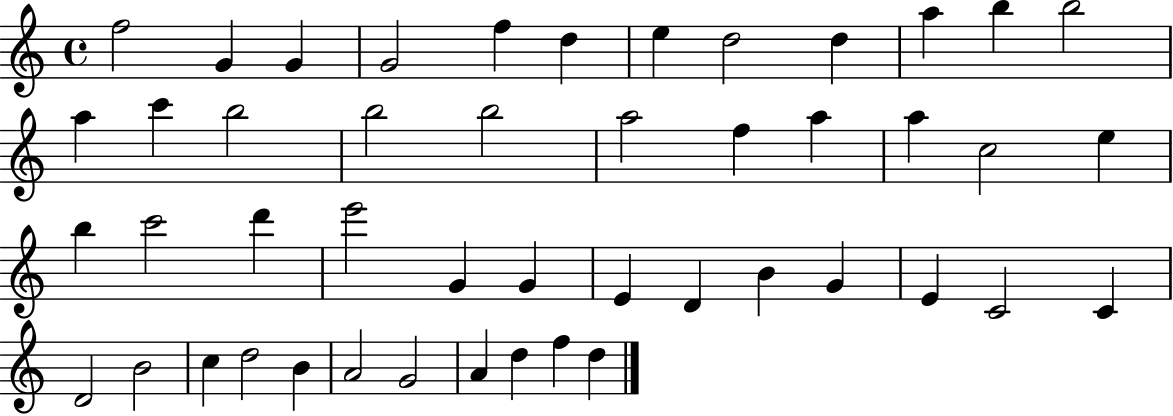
{
  \clef treble
  \time 4/4
  \defaultTimeSignature
  \key c \major
  f''2 g'4 g'4 | g'2 f''4 d''4 | e''4 d''2 d''4 | a''4 b''4 b''2 | \break a''4 c'''4 b''2 | b''2 b''2 | a''2 f''4 a''4 | a''4 c''2 e''4 | \break b''4 c'''2 d'''4 | e'''2 g'4 g'4 | e'4 d'4 b'4 g'4 | e'4 c'2 c'4 | \break d'2 b'2 | c''4 d''2 b'4 | a'2 g'2 | a'4 d''4 f''4 d''4 | \break \bar "|."
}